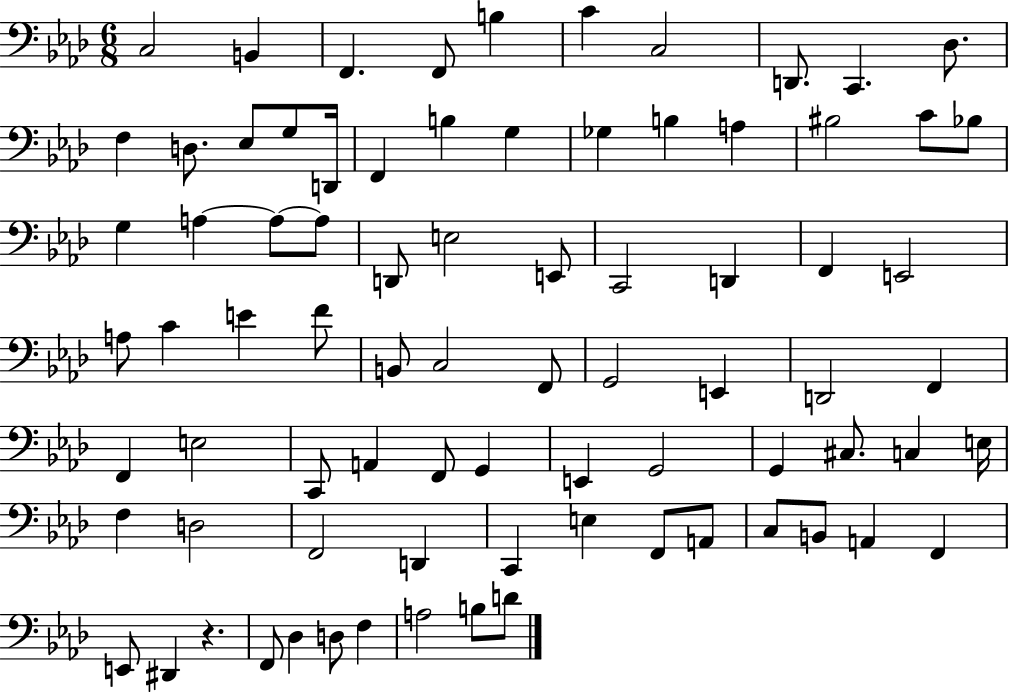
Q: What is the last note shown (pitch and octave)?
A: D4